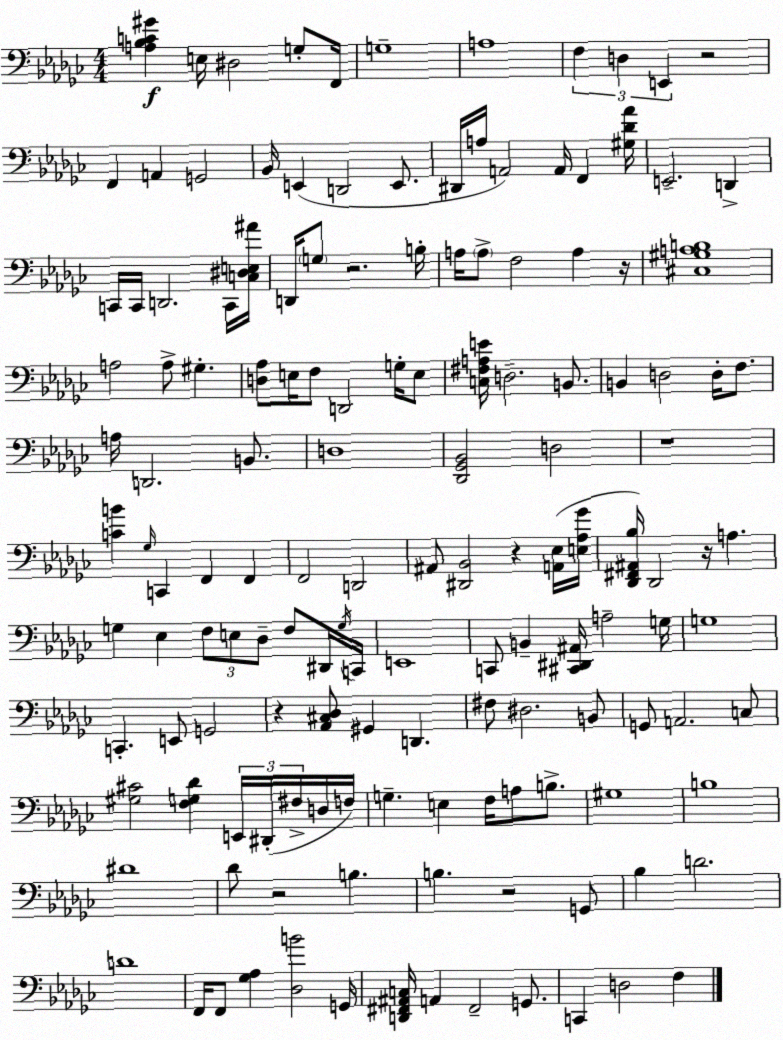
X:1
T:
M:4/4
L:1/8
K:Ebm clef=bass
!f![=A,B,=C^G]2 =E,/2 ^D,4 .=G, F,,/2 | !tenuto!=G,8 | =A,8 | (3F,2 =D,2 =E,,2 z4 |
F,,2 =A,,2 =G,,4 | B,,/2 (=E,,2 =D,,4 =E,,3/2 | ^D,,/2 =A,/2 =A,,4) =A,,/2 F,,2 [^G,_D_A]/2 | !tenuto!=E,,6 !accent!=D,,2 |
=C,,/2 =C,,/2 =D,,6 =C,,/2 [=C,^D,=E,^A]/2 | =D,,/2 =G, z6 .=B,/2 | =A,/2 !accent!=A, F,4 =A,2 z/2 | [^C,^G,=A,=B,]8 |
=A,4 !accent!=A, .^G,3 | [=D,A,] =E,/2 F, =D,,4 .=G,/2 =E, | [=C,^F,=A,=E]/2 !tenuto!=D,6 =B,,3/2 | =B,,2 =D,4 .=D,/2 F,3/2 |
=A,/2 =D,,6 =B,,3/2 | =D,8 | [D,,G,,B,,]4 =D,4 | z8 |
[=C=B]2 {G,/2} =C,,2 F,,2 F,,2 | F,,4 =D,,4 | ^A,, [^D,,B,,]4 z2 ([=A,,E,]/2 [=E,_A,G]/2 | [D,,^F,,^A,,B,]/2) D,,4 z/2 =A,3 |
=G,2 E,2 (3F, =E, !tenuto!D, F, ^D,,/2 {/=G,/2} =C,,/2 | =E,,8 | =C,, !tenuto!=B,,2 [^C,,^D,,^A,,]/2 !tenuto!=A,4 =G,/2 | =G,8 |
.=C,,3 =E,, =G,,4 | z2 [A,,^C,D,] ^G,,2 =D,,3 | ^F, ^D,6 =B,, | =G,, =A,,6 =C, |
[^G,^C]4 [F,=G,D]2 (3=E,,/2 (.^D,,/2 !accent!^F,/2 =D,/2 =F,/2) | !tenuto!=G,3 =E,2 F,/2 =A, !accent!=B,3/2 | ^G,8 | =B,8 |
^D8 | D z4 =B,3 | =B,3 z4 =G,, | B,2 =D6 |
=D8 | F,,/2 F,, [G,A,]2 [D,=B]4 =G,,/2 | [=D,,^F,,^A,,=C,]/2 =A,,2 !tenuto!^F,,4 =G,,3/2 | =C,,2 =D,4 F,2 |]